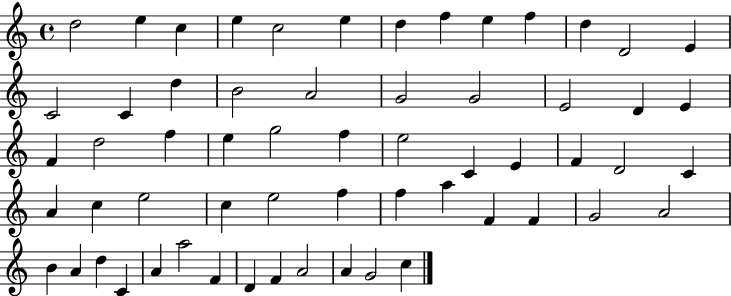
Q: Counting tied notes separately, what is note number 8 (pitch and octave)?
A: F5